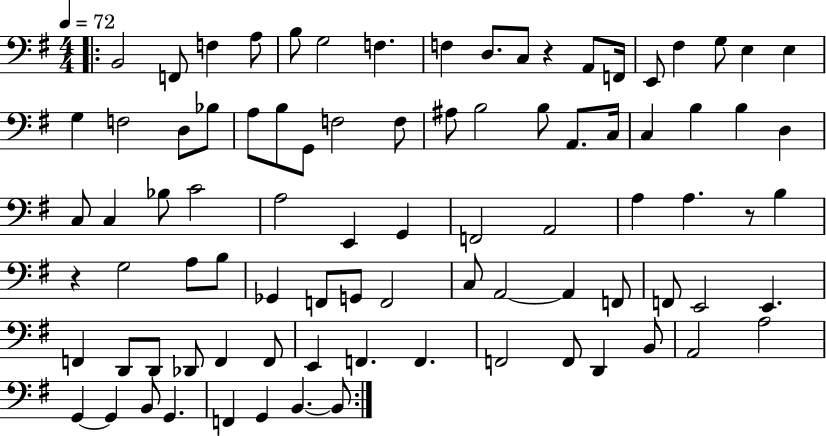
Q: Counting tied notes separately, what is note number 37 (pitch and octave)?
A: C3